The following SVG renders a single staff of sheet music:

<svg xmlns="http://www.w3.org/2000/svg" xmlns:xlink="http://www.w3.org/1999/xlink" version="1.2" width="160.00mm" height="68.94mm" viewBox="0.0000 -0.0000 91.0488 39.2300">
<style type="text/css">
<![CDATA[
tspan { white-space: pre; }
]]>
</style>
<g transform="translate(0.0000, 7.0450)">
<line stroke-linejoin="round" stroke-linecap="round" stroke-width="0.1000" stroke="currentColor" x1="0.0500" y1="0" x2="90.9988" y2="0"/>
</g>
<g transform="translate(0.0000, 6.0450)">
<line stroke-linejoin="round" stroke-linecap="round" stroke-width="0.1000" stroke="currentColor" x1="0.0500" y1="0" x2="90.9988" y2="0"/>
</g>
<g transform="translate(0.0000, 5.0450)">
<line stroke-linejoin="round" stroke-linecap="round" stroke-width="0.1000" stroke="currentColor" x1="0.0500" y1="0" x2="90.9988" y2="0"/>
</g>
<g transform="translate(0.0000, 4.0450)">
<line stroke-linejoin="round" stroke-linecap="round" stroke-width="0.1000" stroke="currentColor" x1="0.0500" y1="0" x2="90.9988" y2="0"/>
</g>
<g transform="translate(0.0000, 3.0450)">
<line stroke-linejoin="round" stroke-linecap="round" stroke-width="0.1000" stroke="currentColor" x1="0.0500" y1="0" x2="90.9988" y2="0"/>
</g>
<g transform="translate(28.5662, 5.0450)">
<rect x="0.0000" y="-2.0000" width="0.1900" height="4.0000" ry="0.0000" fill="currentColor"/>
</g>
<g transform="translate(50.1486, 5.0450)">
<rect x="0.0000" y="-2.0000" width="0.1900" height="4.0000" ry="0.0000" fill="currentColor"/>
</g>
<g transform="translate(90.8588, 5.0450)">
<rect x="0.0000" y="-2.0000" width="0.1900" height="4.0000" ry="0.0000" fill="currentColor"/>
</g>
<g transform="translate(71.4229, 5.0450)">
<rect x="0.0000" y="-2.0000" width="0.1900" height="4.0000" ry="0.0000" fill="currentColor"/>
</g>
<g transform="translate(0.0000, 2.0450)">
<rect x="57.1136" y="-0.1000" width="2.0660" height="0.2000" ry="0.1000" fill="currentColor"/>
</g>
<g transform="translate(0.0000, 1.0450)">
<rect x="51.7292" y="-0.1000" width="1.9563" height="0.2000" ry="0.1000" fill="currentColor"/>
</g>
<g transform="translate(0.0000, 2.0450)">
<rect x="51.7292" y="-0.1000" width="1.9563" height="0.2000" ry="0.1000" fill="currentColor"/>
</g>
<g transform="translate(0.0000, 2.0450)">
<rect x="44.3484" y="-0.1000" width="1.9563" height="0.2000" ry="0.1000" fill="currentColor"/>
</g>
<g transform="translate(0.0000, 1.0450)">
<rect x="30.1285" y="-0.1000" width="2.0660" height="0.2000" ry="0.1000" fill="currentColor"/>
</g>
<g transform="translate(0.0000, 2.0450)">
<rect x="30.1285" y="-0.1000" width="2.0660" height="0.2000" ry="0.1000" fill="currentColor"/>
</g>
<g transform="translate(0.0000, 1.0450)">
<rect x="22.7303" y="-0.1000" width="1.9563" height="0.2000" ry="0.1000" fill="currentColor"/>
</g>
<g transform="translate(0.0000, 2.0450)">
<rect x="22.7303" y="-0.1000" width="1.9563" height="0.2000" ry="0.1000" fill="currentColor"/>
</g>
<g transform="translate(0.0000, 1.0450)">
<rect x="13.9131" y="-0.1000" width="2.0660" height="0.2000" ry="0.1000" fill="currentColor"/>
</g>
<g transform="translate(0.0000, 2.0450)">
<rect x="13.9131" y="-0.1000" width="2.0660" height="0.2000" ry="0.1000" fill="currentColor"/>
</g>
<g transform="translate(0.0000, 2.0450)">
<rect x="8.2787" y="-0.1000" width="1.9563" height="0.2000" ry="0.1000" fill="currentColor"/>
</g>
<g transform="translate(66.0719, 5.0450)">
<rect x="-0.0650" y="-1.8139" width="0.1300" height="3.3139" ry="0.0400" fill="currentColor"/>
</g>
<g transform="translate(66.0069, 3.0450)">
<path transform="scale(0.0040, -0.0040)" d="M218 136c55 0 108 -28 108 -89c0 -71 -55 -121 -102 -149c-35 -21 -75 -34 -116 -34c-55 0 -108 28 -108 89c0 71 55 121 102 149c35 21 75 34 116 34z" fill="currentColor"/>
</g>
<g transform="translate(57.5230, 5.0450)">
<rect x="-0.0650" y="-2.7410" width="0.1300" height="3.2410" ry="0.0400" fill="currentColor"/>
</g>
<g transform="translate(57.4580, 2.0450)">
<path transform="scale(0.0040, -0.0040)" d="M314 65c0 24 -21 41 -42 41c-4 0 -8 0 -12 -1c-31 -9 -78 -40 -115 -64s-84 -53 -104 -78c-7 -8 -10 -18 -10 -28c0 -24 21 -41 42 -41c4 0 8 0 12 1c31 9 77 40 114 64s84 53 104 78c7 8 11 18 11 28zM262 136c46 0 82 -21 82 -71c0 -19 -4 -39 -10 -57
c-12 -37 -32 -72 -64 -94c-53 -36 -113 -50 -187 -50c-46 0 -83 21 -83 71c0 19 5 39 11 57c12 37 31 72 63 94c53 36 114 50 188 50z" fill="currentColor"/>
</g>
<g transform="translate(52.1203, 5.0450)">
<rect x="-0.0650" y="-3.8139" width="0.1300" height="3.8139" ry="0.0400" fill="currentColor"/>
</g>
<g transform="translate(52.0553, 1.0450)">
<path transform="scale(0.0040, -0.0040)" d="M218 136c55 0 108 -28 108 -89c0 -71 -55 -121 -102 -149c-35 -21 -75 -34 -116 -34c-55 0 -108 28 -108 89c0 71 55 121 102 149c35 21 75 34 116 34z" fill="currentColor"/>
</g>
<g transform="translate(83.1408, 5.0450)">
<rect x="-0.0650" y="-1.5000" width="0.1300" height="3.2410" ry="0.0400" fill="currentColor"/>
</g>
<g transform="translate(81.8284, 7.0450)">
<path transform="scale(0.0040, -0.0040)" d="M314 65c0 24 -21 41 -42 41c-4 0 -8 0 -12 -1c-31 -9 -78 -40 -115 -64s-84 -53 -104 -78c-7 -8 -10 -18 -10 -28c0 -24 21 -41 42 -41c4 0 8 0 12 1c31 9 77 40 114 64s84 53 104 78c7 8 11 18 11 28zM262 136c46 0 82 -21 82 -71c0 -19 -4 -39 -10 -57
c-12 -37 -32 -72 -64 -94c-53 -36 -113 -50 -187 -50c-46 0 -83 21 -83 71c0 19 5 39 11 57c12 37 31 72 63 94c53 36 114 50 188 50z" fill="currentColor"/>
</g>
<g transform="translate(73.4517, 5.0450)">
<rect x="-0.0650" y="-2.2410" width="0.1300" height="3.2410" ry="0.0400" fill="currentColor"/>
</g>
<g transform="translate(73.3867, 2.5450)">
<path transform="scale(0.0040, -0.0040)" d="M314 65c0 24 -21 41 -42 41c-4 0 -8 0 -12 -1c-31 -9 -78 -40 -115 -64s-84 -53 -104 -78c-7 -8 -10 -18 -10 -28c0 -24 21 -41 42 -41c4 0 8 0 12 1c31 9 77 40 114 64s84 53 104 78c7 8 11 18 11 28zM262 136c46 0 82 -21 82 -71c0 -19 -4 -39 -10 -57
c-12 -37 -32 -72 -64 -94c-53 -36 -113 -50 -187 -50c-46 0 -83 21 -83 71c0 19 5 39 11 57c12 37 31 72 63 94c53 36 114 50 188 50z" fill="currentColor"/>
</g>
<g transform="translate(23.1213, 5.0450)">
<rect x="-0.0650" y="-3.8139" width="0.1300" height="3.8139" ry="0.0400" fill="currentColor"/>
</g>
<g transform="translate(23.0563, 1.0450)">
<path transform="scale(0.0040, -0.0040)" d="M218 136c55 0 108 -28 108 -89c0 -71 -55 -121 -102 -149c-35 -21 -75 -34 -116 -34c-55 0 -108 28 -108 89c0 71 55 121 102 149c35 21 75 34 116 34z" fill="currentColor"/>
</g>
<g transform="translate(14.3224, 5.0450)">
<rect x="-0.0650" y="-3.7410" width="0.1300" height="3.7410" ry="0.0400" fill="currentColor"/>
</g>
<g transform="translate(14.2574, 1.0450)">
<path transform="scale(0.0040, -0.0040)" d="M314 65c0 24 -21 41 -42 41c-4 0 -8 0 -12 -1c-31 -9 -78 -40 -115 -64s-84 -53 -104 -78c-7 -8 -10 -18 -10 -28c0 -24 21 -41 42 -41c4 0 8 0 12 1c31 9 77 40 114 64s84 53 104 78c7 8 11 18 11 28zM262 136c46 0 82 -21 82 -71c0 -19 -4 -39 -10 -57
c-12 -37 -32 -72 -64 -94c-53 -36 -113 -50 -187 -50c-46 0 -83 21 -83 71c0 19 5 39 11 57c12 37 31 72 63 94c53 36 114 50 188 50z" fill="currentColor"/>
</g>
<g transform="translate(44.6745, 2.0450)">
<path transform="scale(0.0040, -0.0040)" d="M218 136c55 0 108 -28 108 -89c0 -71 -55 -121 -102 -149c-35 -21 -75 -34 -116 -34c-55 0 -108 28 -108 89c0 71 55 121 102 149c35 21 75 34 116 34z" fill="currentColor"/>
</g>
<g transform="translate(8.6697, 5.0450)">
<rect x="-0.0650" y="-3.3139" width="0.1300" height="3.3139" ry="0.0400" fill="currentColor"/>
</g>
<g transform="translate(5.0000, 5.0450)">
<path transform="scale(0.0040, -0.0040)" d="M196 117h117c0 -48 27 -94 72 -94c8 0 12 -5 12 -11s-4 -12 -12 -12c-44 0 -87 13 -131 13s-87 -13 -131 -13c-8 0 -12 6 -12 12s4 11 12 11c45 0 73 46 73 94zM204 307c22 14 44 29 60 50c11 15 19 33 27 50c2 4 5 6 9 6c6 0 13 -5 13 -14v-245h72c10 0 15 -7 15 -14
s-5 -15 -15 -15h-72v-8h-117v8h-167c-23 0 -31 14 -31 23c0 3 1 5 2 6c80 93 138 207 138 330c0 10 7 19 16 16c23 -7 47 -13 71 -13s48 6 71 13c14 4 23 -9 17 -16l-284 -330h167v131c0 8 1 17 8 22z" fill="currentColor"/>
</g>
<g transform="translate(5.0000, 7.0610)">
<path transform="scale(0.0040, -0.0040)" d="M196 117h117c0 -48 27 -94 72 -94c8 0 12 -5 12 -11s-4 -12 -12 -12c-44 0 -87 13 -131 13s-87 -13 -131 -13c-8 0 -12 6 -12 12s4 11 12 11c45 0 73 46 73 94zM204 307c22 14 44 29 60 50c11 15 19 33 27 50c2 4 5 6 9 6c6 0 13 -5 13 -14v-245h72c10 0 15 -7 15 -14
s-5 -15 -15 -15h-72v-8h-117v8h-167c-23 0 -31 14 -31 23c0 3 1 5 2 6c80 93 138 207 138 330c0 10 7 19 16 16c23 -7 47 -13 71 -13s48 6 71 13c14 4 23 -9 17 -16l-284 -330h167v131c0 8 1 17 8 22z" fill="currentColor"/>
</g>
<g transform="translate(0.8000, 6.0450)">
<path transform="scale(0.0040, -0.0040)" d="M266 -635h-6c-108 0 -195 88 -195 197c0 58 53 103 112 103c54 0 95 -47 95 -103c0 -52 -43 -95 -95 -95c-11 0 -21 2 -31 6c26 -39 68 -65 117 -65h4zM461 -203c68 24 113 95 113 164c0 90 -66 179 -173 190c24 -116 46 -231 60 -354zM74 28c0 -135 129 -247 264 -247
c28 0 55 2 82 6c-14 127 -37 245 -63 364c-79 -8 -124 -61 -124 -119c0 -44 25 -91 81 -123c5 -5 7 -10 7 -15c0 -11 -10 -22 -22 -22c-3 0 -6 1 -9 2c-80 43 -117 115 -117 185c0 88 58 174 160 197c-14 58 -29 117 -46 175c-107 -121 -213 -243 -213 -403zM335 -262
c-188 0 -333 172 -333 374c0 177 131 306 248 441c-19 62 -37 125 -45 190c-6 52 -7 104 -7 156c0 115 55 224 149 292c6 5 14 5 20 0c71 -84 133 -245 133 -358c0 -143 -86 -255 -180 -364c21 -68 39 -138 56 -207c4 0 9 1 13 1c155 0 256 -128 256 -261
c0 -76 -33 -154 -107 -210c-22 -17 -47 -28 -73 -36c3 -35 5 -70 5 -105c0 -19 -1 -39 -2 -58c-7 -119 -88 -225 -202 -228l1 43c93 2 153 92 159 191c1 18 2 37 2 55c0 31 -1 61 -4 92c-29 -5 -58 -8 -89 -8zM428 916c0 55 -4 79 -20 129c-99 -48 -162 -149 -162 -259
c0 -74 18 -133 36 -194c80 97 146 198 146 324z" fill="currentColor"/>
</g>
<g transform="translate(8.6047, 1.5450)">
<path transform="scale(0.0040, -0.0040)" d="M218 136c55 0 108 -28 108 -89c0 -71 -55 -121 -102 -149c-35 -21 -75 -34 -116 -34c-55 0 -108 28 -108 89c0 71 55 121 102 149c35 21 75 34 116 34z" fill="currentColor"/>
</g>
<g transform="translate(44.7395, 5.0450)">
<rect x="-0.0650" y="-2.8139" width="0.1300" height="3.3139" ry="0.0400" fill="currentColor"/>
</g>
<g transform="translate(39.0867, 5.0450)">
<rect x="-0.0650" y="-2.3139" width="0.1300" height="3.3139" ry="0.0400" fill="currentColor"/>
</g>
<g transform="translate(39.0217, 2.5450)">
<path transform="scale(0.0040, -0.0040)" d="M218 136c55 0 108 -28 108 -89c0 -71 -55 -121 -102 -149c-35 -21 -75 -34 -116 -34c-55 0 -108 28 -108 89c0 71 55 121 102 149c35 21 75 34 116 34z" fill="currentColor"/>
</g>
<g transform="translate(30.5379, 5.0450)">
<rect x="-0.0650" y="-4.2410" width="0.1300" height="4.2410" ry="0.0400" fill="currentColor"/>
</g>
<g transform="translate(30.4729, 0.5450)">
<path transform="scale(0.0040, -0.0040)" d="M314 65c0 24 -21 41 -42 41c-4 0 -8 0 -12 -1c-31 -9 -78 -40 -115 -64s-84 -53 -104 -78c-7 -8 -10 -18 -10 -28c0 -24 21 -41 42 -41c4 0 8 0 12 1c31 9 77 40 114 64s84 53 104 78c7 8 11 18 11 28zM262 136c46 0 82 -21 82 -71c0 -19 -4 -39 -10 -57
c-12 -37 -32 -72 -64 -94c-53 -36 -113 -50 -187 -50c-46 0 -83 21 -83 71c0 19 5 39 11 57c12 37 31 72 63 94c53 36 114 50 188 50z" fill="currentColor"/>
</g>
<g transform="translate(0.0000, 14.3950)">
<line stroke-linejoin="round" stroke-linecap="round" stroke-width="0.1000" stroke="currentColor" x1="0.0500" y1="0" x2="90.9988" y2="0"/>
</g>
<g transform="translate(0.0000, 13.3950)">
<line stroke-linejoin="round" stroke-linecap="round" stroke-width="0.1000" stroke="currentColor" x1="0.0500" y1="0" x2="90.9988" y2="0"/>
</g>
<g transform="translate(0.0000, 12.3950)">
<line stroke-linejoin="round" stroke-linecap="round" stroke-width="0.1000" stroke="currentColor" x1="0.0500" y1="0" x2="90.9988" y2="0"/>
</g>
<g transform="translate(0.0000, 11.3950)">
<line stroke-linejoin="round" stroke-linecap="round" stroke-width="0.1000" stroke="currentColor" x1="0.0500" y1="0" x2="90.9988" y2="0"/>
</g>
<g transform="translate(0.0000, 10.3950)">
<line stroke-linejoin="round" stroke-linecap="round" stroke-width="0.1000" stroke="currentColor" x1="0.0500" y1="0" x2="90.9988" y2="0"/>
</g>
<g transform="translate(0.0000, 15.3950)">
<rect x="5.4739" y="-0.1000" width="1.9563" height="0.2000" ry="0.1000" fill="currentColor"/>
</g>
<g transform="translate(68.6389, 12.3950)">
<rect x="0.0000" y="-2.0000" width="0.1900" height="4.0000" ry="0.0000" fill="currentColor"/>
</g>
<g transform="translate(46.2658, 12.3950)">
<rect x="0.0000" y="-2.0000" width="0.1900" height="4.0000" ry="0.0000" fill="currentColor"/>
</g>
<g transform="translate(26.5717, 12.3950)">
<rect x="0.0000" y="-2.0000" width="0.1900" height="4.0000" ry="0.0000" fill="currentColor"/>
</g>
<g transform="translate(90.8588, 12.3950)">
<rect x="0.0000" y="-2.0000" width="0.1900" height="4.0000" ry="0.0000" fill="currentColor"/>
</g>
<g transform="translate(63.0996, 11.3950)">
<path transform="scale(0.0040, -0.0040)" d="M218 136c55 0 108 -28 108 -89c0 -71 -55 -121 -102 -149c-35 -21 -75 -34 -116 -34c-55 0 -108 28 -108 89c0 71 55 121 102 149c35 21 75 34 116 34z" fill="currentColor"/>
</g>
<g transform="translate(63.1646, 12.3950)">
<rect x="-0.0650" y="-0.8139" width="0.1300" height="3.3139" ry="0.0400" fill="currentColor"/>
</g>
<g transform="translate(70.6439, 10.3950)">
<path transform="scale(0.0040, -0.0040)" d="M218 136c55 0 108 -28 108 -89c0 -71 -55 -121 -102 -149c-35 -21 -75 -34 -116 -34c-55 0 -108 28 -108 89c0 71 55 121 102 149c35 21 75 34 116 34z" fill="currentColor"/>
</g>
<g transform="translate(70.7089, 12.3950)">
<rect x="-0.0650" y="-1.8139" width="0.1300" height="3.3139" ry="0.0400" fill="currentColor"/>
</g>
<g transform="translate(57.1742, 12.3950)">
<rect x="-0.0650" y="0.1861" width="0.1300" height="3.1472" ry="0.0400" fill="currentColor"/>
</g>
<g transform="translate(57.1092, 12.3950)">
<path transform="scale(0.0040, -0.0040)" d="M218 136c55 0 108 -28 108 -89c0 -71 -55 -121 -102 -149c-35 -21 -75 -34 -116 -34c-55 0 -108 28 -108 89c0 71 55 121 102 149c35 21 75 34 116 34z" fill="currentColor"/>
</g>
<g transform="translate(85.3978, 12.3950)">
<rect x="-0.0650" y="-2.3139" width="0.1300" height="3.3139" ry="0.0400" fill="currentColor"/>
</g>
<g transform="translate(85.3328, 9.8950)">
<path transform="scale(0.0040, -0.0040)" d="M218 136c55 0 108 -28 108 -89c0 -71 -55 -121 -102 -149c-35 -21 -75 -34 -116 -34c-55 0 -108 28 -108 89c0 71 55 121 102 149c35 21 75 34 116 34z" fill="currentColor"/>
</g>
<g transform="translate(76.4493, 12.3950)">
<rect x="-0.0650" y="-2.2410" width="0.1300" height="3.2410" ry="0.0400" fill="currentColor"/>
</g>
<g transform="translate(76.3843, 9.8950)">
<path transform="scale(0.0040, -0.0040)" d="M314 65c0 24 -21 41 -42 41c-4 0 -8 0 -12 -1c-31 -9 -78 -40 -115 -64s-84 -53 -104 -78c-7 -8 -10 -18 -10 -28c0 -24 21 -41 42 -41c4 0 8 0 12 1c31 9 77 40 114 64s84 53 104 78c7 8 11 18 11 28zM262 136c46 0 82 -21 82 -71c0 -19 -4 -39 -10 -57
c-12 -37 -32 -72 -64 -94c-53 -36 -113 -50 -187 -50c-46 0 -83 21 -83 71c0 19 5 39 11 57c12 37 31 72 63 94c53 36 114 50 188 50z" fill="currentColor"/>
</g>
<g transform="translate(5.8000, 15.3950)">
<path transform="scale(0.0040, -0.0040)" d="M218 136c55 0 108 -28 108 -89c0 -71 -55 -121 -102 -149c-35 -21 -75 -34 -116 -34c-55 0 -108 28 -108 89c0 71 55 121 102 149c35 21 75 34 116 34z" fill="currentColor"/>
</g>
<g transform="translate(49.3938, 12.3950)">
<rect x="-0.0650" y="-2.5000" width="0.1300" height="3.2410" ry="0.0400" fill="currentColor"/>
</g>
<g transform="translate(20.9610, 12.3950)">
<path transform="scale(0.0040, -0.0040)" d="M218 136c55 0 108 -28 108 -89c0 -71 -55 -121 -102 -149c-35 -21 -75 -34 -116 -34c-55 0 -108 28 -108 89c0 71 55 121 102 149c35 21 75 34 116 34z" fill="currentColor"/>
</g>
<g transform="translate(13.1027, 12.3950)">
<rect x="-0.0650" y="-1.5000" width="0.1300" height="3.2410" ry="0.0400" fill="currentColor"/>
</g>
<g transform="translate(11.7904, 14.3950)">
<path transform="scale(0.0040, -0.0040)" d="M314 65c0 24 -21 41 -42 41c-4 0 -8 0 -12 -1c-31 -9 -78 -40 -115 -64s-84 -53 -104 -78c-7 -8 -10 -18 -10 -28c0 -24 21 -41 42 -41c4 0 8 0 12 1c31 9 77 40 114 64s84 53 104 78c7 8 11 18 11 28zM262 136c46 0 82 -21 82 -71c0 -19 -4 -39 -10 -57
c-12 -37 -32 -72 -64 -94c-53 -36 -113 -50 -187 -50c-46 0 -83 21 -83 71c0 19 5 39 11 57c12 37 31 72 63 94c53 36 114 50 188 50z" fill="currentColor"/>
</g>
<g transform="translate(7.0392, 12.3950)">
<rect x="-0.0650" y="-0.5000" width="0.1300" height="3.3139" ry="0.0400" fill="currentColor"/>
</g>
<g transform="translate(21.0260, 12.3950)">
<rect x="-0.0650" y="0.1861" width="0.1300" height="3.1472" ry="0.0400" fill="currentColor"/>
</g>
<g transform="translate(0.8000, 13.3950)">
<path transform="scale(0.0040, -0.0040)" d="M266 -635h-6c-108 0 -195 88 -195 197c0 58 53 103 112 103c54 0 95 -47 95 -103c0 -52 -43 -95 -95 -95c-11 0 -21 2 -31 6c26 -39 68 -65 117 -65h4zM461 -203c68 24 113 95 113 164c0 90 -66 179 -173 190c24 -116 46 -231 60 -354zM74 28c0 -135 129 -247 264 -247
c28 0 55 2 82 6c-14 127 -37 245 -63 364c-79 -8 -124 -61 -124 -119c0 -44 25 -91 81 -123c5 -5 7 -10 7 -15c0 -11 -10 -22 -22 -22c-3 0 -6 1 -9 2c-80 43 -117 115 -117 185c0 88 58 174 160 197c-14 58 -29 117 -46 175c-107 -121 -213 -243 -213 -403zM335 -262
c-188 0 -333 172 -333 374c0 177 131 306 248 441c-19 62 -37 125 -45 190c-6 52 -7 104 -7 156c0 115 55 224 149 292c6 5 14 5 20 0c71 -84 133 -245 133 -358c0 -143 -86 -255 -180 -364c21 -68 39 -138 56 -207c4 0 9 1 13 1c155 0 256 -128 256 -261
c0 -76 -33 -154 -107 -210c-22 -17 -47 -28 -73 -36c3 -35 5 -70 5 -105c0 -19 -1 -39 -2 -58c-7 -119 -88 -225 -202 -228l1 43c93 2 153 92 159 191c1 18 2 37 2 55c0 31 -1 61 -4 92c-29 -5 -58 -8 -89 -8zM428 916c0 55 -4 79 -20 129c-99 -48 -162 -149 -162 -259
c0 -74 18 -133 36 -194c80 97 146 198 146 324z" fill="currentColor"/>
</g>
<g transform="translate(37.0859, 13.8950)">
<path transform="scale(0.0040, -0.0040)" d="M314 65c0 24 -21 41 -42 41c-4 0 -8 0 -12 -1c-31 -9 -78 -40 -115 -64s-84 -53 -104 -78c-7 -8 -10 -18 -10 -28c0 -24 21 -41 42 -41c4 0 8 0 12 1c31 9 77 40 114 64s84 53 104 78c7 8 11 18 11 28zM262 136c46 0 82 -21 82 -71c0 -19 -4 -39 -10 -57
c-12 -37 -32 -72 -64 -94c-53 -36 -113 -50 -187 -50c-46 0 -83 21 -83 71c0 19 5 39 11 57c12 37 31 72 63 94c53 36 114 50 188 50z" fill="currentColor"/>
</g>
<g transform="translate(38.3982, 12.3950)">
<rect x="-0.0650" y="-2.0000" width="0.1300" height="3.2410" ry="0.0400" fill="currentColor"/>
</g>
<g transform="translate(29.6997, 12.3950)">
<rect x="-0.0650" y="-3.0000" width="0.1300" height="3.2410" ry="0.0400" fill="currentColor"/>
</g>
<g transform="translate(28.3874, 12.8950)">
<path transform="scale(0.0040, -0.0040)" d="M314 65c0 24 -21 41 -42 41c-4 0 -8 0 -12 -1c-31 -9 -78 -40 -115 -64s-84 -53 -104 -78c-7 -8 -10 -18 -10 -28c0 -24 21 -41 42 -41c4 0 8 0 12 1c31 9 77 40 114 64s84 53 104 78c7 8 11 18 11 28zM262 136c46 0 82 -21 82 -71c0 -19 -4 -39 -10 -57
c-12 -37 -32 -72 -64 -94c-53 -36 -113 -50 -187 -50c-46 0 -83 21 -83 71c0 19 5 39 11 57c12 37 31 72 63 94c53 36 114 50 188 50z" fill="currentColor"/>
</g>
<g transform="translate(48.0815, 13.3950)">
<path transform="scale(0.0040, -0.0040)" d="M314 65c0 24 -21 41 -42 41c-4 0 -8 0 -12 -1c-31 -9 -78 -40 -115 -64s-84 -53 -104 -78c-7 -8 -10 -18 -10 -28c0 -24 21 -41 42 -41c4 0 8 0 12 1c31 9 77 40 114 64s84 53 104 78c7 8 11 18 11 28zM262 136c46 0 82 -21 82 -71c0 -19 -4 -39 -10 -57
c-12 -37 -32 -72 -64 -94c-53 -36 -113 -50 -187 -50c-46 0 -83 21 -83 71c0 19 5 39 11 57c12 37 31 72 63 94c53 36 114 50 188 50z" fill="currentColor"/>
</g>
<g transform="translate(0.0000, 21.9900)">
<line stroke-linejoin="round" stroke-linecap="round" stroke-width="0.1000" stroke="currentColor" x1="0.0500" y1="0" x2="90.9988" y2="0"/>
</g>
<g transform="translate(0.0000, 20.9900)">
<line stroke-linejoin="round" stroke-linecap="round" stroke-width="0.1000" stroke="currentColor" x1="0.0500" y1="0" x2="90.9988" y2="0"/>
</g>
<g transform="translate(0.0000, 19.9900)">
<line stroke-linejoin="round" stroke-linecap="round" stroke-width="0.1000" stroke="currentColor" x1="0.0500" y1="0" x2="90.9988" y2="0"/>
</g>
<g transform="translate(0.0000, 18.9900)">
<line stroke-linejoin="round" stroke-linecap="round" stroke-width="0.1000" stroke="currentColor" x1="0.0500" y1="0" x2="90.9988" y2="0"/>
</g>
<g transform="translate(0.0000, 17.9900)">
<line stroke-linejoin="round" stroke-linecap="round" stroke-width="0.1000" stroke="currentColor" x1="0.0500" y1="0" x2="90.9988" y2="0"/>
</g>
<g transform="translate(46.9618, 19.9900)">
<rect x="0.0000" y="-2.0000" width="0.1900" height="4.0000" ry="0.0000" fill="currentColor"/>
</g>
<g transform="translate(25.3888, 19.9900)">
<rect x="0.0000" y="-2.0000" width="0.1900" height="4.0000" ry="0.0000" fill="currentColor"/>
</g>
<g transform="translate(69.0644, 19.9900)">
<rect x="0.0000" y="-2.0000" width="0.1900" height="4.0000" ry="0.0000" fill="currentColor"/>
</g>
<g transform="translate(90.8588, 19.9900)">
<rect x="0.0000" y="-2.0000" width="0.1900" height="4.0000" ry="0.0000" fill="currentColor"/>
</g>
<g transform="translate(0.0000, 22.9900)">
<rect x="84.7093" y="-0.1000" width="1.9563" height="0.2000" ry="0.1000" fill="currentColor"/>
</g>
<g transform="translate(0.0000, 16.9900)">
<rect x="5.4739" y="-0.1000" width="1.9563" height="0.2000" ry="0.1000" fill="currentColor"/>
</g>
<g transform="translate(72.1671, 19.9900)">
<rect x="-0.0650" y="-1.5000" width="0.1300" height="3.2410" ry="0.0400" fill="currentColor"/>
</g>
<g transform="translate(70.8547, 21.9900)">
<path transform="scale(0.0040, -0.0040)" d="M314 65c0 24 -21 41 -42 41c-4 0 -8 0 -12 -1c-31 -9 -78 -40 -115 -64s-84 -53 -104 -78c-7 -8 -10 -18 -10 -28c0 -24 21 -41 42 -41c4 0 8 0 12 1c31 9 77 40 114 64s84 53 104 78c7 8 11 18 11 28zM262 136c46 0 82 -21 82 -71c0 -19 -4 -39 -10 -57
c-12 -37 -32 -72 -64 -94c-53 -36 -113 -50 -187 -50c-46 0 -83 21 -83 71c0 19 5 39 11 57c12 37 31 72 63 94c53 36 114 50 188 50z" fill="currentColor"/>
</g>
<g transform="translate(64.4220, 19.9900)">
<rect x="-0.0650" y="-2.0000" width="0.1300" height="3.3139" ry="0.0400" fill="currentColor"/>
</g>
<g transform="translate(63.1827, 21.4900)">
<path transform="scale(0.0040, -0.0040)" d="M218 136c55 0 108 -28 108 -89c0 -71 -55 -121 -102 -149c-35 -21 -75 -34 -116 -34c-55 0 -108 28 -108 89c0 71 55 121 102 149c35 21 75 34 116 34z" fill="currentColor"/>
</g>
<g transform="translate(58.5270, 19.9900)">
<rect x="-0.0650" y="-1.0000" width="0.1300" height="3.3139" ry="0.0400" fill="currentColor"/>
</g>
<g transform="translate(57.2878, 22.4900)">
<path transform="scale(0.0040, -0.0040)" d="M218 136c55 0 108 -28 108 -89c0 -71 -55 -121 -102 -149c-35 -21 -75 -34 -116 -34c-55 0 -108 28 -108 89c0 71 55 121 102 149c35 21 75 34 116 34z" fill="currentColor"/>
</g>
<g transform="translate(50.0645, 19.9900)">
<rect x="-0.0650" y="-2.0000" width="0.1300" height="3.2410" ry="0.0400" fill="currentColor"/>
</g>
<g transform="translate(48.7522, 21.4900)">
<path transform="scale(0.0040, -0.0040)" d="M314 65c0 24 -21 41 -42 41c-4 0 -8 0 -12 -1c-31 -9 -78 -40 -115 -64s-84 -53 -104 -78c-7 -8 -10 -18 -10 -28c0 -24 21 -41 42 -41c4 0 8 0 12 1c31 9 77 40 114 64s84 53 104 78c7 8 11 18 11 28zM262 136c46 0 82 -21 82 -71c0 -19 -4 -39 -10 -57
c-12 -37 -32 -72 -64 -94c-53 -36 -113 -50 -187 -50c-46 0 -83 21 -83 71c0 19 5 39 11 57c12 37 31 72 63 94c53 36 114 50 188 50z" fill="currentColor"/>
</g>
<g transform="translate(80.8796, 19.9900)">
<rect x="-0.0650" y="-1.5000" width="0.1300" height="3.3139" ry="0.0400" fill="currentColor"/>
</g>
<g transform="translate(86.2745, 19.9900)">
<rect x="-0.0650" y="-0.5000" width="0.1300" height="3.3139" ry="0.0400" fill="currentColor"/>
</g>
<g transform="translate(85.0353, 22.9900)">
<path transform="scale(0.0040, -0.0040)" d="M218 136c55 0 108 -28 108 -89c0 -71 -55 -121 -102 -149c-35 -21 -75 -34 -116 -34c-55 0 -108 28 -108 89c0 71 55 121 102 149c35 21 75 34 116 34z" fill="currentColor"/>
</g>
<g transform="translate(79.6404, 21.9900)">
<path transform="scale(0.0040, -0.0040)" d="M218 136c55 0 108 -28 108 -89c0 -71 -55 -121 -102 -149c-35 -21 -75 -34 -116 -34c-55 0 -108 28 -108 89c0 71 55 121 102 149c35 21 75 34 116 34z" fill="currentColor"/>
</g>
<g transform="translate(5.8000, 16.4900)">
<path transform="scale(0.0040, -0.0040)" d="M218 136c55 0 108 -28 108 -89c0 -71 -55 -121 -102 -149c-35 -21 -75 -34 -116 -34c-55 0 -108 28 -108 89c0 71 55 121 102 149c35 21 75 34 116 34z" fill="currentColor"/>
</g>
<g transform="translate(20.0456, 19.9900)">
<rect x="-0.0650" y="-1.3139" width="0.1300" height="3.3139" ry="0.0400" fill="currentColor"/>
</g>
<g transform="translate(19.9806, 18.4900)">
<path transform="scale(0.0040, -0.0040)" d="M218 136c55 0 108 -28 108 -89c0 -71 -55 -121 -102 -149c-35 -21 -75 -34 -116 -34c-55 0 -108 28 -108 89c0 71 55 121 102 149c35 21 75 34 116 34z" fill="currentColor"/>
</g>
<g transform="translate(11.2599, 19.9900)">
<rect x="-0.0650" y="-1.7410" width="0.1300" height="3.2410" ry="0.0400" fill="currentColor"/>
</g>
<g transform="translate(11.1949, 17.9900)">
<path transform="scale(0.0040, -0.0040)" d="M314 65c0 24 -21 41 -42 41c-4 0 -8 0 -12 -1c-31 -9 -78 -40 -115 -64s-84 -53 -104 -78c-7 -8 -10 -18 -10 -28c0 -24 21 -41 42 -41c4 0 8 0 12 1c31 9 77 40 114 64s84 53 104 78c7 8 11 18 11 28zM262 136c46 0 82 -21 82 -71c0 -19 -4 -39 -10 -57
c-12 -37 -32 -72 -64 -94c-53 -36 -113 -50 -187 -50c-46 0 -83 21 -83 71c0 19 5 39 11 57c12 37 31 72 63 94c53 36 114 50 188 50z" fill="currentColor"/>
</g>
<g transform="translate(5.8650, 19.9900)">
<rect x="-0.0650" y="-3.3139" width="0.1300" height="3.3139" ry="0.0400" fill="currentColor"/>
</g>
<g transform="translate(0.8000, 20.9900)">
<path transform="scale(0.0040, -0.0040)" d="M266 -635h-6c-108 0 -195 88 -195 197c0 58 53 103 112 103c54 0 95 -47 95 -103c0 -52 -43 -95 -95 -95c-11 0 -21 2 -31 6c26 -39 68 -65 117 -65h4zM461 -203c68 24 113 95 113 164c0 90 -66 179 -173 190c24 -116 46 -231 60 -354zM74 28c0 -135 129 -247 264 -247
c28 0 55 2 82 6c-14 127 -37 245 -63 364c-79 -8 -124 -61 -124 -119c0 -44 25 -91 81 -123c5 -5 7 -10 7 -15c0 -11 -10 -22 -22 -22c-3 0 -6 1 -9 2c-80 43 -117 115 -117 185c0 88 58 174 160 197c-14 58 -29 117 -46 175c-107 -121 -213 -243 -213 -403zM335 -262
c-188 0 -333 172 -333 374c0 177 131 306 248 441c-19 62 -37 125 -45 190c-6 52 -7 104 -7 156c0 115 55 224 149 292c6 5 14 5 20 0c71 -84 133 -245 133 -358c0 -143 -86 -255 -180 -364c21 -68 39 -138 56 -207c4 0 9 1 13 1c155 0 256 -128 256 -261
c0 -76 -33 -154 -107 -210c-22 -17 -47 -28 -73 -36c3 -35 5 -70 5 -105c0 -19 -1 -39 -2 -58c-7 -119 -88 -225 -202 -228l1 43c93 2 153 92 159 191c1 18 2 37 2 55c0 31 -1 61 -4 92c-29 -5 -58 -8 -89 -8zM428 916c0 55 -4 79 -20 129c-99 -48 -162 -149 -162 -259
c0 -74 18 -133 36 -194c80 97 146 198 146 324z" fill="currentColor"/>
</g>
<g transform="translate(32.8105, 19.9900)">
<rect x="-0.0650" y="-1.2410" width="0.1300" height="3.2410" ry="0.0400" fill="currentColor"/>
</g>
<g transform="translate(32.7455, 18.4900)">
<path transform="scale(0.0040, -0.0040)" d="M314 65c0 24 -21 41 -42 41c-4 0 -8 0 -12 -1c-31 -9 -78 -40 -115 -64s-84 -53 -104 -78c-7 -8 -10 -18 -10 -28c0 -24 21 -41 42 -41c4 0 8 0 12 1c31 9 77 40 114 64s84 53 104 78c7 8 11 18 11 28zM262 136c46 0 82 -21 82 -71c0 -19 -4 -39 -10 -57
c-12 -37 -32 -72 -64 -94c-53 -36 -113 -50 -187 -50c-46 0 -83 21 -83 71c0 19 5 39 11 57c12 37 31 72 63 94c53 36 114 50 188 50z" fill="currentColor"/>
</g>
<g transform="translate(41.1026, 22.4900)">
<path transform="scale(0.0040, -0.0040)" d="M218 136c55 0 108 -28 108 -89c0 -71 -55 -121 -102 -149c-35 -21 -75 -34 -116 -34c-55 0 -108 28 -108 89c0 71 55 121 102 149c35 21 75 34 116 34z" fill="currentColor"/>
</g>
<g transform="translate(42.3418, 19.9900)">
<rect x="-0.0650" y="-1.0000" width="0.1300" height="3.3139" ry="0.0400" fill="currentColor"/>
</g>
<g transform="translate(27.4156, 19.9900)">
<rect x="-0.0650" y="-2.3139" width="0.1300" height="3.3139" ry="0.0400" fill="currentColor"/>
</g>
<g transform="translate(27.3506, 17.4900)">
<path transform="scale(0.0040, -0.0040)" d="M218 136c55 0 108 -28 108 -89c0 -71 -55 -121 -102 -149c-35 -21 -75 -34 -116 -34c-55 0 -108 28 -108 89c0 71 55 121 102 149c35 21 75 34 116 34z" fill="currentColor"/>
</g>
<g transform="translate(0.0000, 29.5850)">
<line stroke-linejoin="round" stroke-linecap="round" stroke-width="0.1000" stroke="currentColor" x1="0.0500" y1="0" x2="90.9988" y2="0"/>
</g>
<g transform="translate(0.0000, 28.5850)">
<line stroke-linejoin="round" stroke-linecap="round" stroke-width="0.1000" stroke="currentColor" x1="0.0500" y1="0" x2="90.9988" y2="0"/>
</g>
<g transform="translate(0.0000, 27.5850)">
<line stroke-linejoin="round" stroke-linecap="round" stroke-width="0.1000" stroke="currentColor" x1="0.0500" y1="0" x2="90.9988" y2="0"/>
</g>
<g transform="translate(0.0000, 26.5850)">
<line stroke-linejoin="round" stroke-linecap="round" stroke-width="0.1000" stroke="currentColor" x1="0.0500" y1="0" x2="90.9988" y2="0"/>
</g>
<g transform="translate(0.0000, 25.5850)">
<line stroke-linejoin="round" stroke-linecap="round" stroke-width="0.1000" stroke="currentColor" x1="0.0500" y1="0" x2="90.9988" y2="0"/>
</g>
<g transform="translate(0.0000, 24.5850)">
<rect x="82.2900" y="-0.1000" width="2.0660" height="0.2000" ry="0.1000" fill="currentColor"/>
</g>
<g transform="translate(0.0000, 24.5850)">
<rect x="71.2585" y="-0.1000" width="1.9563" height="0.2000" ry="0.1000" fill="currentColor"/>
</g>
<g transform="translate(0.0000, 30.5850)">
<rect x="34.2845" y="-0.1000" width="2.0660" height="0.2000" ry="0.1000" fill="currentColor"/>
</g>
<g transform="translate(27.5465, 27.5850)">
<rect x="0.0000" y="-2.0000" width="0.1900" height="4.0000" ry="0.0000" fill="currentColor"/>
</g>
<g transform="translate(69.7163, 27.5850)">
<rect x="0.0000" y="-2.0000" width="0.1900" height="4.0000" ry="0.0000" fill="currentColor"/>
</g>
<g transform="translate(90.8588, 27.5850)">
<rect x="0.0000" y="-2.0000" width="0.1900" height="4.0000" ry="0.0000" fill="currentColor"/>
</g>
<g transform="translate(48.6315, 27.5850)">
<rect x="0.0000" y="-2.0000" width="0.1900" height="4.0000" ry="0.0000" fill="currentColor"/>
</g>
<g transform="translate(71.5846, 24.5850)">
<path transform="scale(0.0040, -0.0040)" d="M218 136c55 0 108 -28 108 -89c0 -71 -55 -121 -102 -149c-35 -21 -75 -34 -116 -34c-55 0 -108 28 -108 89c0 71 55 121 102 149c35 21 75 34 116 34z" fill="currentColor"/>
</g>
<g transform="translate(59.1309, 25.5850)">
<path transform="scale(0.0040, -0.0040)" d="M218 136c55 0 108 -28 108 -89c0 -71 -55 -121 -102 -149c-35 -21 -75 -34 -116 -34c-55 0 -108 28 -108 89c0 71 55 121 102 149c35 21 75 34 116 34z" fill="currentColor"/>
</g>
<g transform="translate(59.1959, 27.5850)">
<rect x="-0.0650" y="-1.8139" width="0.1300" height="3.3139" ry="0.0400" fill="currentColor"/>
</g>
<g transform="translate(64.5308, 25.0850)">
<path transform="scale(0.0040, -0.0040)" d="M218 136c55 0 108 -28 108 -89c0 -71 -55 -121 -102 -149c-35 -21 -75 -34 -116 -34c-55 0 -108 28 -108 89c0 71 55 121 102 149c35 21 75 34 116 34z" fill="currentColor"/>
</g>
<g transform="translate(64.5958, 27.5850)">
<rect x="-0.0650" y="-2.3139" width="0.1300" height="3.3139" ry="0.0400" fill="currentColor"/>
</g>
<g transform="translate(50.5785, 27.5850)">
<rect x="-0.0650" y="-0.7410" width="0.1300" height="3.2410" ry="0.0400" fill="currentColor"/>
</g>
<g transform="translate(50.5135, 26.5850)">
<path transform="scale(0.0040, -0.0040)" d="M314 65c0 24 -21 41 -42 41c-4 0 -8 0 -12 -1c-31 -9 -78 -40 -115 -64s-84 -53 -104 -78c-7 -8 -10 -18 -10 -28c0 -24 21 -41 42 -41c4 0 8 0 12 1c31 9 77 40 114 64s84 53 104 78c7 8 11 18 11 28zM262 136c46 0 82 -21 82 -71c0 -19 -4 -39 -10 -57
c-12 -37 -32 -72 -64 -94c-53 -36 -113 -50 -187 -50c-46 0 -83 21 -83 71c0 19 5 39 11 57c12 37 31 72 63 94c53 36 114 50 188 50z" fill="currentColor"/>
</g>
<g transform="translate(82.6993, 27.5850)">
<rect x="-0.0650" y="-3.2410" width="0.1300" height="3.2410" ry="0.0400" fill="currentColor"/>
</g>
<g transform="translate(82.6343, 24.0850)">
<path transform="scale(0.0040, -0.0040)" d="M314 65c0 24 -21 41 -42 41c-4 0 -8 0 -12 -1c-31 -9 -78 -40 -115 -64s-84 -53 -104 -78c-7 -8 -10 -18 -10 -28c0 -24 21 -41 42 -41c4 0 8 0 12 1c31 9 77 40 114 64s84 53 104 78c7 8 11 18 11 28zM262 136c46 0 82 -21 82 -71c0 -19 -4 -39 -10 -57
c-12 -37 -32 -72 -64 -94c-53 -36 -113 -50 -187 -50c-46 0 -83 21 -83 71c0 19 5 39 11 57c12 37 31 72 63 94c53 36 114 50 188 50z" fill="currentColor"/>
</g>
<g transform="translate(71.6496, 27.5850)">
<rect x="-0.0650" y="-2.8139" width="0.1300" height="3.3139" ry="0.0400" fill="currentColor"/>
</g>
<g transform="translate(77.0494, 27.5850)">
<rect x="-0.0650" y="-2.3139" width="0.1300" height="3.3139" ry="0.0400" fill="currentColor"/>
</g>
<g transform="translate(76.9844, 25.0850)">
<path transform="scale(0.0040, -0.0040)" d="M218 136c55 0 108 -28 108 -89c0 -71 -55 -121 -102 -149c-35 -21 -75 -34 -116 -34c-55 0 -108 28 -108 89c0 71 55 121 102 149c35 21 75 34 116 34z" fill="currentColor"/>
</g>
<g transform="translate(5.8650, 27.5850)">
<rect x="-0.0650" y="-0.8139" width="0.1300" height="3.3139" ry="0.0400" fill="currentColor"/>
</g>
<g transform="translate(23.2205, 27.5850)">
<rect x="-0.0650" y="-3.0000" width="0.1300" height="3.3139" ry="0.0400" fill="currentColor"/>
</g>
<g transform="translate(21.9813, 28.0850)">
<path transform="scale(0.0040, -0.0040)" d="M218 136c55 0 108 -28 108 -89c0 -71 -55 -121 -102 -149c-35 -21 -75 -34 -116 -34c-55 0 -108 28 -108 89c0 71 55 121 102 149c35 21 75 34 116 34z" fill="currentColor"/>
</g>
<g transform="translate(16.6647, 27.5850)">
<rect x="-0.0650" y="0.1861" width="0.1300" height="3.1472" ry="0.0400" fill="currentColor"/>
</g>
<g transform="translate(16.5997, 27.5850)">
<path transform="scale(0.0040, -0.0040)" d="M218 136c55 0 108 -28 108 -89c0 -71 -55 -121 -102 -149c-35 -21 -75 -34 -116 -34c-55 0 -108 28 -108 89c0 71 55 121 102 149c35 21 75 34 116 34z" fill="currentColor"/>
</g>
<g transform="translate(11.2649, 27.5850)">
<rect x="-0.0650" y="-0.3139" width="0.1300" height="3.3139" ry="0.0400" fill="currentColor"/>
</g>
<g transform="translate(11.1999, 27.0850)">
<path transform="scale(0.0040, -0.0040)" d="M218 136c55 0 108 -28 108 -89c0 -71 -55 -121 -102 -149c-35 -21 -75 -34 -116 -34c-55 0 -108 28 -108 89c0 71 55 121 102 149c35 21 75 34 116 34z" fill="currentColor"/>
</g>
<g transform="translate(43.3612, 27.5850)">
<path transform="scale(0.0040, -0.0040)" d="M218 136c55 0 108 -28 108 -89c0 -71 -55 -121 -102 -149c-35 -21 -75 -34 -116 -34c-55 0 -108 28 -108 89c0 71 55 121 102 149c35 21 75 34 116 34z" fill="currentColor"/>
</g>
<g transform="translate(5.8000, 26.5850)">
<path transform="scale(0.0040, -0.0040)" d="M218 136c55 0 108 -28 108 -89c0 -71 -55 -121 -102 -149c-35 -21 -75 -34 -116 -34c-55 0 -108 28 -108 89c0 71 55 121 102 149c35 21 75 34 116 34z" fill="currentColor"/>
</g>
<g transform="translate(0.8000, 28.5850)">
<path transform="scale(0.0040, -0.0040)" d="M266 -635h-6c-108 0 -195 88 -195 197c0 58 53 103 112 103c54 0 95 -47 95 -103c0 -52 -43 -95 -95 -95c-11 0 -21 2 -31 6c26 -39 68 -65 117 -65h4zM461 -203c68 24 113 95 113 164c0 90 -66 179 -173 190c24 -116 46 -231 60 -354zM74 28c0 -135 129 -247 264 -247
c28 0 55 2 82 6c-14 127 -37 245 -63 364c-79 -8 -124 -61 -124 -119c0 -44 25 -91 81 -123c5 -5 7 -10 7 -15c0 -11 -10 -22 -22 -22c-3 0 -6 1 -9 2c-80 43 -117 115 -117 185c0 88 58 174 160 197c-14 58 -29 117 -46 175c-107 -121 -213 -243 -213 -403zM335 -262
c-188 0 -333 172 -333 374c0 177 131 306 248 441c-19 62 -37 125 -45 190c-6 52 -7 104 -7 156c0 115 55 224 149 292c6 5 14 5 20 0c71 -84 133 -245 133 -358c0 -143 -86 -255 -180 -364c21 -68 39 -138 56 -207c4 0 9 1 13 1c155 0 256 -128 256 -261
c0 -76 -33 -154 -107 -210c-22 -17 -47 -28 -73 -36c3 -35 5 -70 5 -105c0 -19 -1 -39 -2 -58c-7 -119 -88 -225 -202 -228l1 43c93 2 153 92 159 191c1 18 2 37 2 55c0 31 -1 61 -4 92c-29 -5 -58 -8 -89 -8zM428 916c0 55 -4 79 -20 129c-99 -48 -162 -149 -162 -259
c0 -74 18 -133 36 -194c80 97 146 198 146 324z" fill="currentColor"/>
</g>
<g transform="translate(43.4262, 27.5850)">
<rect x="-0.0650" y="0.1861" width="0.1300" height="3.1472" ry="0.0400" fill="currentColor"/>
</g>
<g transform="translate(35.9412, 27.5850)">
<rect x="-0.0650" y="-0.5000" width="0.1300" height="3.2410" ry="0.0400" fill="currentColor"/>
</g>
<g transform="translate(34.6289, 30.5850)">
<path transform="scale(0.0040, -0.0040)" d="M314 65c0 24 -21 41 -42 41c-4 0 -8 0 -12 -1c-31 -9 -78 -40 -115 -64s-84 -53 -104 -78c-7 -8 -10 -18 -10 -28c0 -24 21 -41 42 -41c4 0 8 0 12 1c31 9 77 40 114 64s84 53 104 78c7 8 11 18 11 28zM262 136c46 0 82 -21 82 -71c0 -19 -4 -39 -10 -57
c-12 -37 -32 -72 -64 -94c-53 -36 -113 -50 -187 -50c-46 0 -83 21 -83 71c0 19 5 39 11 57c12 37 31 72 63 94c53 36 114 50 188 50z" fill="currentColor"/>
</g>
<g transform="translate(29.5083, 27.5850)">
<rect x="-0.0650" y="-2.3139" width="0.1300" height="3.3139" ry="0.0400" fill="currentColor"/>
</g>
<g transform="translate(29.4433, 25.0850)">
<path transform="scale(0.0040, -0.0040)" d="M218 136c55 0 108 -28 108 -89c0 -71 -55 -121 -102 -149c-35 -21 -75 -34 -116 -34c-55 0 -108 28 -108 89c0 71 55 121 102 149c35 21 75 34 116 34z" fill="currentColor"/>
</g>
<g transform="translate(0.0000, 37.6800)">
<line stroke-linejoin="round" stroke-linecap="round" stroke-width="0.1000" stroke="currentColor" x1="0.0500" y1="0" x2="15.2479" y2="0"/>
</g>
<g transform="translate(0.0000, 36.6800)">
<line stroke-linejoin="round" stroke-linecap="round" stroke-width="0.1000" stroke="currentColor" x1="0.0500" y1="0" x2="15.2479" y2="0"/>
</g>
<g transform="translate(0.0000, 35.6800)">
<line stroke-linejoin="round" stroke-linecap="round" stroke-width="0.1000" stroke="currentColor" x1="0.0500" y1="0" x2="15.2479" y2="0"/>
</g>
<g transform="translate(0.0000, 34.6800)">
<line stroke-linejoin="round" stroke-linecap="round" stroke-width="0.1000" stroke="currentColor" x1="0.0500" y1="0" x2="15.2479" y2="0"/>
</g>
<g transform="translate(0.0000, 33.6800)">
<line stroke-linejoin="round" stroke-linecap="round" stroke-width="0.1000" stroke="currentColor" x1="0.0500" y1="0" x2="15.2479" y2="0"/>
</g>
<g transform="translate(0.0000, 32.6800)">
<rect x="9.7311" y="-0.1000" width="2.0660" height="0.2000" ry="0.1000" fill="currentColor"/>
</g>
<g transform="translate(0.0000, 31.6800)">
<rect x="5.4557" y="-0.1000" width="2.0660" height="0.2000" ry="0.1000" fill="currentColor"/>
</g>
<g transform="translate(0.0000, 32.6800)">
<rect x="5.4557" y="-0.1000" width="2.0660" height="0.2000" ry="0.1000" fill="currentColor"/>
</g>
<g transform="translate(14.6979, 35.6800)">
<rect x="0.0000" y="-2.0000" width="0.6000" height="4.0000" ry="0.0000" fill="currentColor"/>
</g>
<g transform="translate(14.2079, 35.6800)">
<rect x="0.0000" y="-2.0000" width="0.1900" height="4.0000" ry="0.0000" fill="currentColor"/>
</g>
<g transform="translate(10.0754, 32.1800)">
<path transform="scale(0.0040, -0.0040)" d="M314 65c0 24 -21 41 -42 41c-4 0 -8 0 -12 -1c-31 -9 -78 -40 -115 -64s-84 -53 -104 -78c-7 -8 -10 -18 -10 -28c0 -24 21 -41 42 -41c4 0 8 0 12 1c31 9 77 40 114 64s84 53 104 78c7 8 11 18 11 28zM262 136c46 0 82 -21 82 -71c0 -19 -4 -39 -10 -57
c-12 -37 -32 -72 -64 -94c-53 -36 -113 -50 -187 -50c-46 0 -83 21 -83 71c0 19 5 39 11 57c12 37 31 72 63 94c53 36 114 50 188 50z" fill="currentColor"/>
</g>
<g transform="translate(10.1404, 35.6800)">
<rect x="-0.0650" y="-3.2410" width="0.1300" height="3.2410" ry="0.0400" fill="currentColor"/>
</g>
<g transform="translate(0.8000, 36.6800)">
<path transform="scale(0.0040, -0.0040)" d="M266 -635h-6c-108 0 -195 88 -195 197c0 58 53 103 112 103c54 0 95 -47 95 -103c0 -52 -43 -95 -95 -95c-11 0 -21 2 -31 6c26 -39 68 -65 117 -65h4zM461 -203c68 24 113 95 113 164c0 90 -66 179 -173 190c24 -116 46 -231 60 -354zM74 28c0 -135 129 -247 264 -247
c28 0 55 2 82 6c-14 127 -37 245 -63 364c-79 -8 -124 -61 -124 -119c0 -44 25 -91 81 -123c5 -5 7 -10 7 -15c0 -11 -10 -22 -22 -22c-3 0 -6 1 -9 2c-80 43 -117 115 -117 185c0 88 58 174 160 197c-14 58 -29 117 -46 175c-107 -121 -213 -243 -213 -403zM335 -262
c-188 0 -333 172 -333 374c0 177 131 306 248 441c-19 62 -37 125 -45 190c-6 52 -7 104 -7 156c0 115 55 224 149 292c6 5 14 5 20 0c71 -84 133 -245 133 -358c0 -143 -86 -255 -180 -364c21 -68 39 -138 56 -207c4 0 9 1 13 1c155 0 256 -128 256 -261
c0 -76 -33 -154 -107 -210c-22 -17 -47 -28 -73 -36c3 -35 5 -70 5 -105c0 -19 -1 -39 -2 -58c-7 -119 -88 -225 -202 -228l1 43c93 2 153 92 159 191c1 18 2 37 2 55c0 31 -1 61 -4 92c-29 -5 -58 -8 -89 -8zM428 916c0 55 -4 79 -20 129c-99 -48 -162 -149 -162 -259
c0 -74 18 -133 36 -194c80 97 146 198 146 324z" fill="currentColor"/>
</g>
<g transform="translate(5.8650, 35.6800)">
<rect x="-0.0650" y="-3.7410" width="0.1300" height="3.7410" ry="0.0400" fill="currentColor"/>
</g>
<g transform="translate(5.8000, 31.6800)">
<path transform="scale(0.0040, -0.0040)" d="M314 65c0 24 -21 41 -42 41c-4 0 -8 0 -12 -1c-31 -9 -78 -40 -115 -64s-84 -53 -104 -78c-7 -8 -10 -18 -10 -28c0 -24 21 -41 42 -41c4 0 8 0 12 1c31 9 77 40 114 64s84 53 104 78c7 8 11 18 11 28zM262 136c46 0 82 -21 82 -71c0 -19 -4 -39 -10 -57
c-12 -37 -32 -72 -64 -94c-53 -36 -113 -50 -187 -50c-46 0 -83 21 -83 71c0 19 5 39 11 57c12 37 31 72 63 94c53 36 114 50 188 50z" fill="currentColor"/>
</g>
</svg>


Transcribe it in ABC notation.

X:1
T:
M:4/4
L:1/8
K:C
b2 c'4 c'2 | d'4 g2 a2 | c'2 a4 f2 | g4 E4 |
C2 E4 B2 | A4 F4 | G4 B2 d2 | f2 g4 g2 |
b2 f4 e2 | g2 e4 D2 | F4 D2 F2 | E4 E2 C2 |
d2 c2 B2 A2 | g2 C4 B2 | d4 f2 g2 | a2 g2 b4 |
c'4 b4 |]